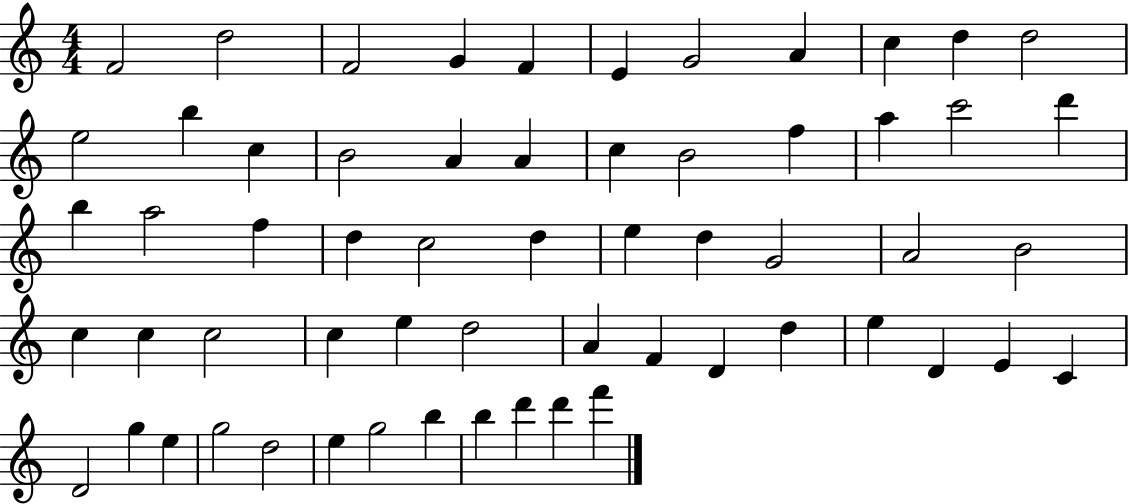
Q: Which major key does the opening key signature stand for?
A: C major